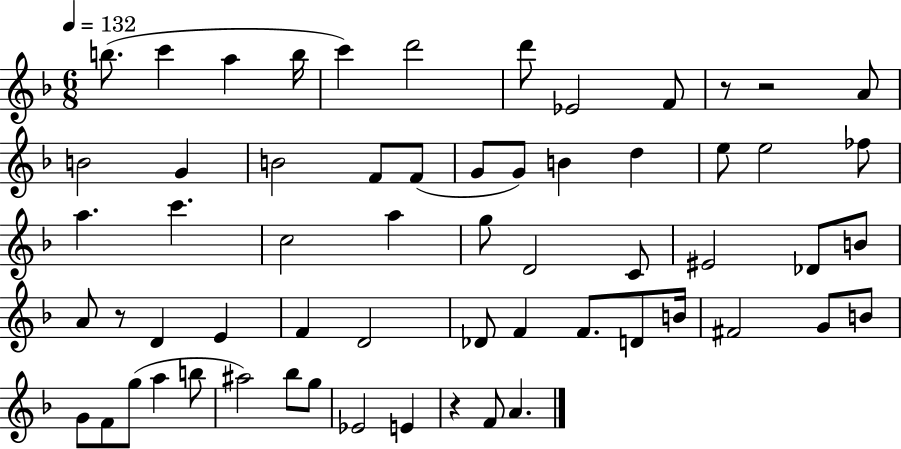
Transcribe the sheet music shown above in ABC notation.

X:1
T:
M:6/8
L:1/8
Q:1/4=132
K:F
(=b3/2 c'2 a2 =b/2 | c'2) d'4 | d' _E4 F | z z4 A |
=B4 G2 | =B4 F (F | G G) =B2 d2 | e e4 _f |
a3 c'3 | c4 a2 | g D4 C | ^E4 _D =B |
A z D2 E2 | F2 D4 | _D F2 F3/2 =D =B/2 | ^F4 G =B |
G F (g a2 =b | ^a4) b g | _E4 =E2 | z2 F A3 |]